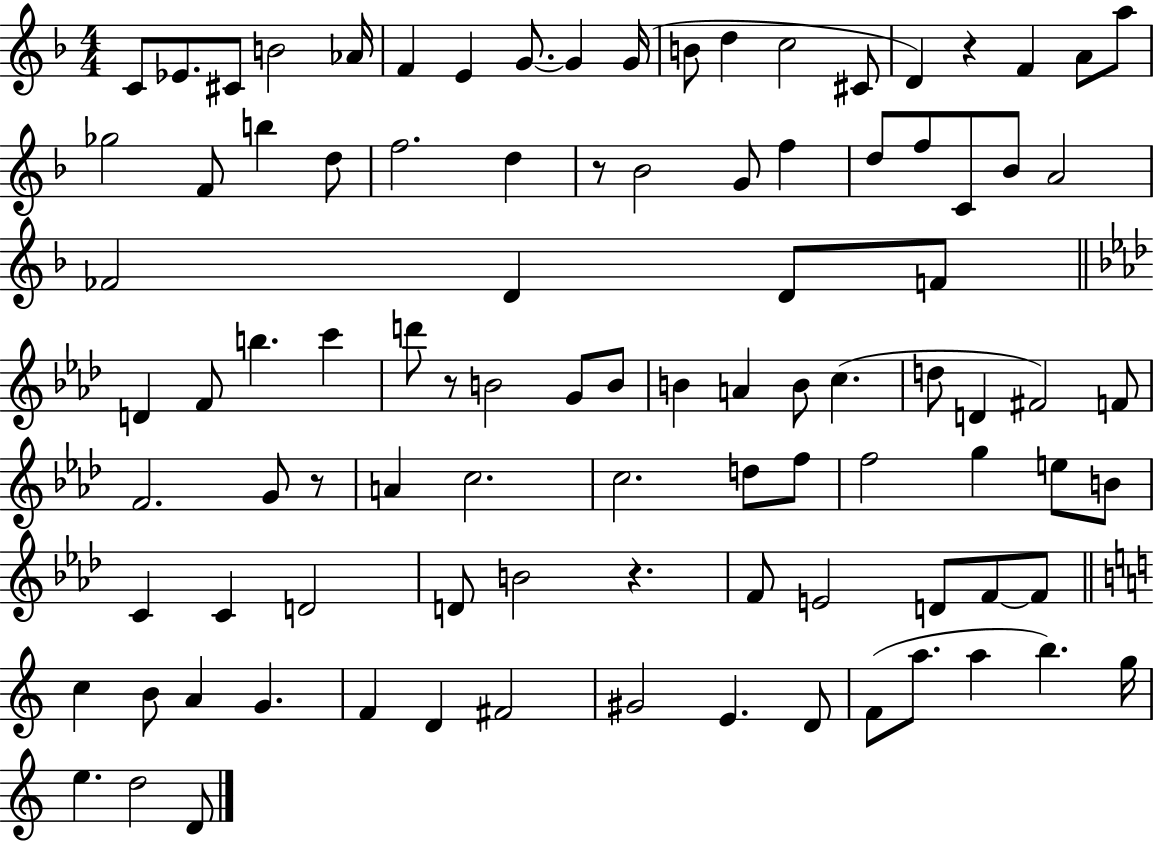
X:1
T:
M:4/4
L:1/8
K:F
C _E3/2 ^C =B4 _A/2 | F2 E2 G3/2- G2 (G/2 | =B d2 c4 ^C | D2) z2 F2 A a |
_g4 F =b2 d | f6 d2 | z B4 G f2 | d f C B A4 |
_F4 D2 D =F ||
K:Fm
=D2 F =b3 c'2 | =d' z =B4 G =B | =B2 =A2 =B (c3 | =d =D2 ^F4) =F |
F6 G z | =A2 c6 | c6 =d f | f4 g2 =e =B |
C2 C2 =D4 | =D =B4 z3 | F =E4 =D F- F ||
K:Am
c2 B A2 G3 | F2 D2 ^F4 | ^G4 E3 D | (F a3/2 a2 b3) g/2 |
e3 d4 D |]